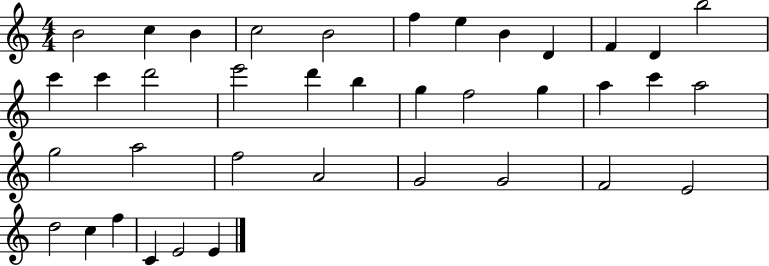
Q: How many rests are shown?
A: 0